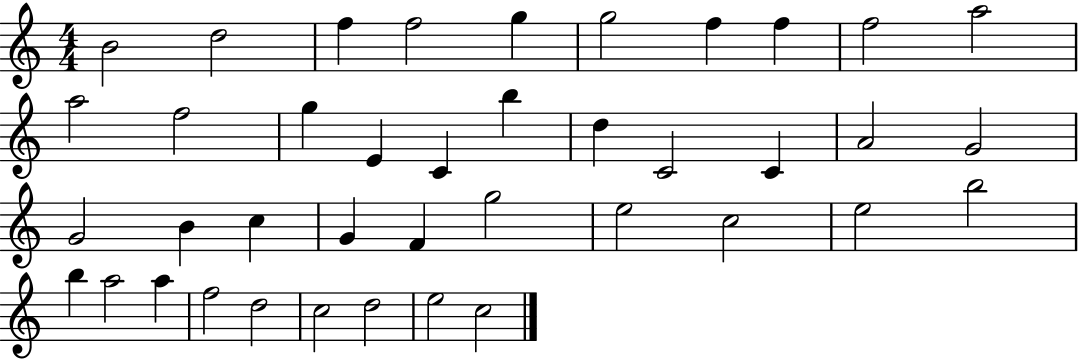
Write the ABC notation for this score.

X:1
T:
M:4/4
L:1/8
K:C
B4 d4 | f2 f4 g2 | g4 f2 f2 | f4 a4 |
a4 f4 | g2 E2 C2 b2 | d2 C4 C2 | A4 G4 |
G4 B2 c2 | G2 F2 g4 | e4 c4 | e4 b4 |
b2 a4 a2 | f4 d4 | c4 d4 | e4 c4 |]